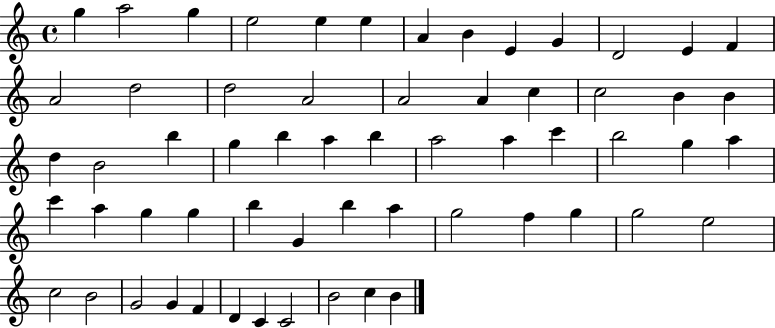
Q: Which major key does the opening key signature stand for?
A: C major